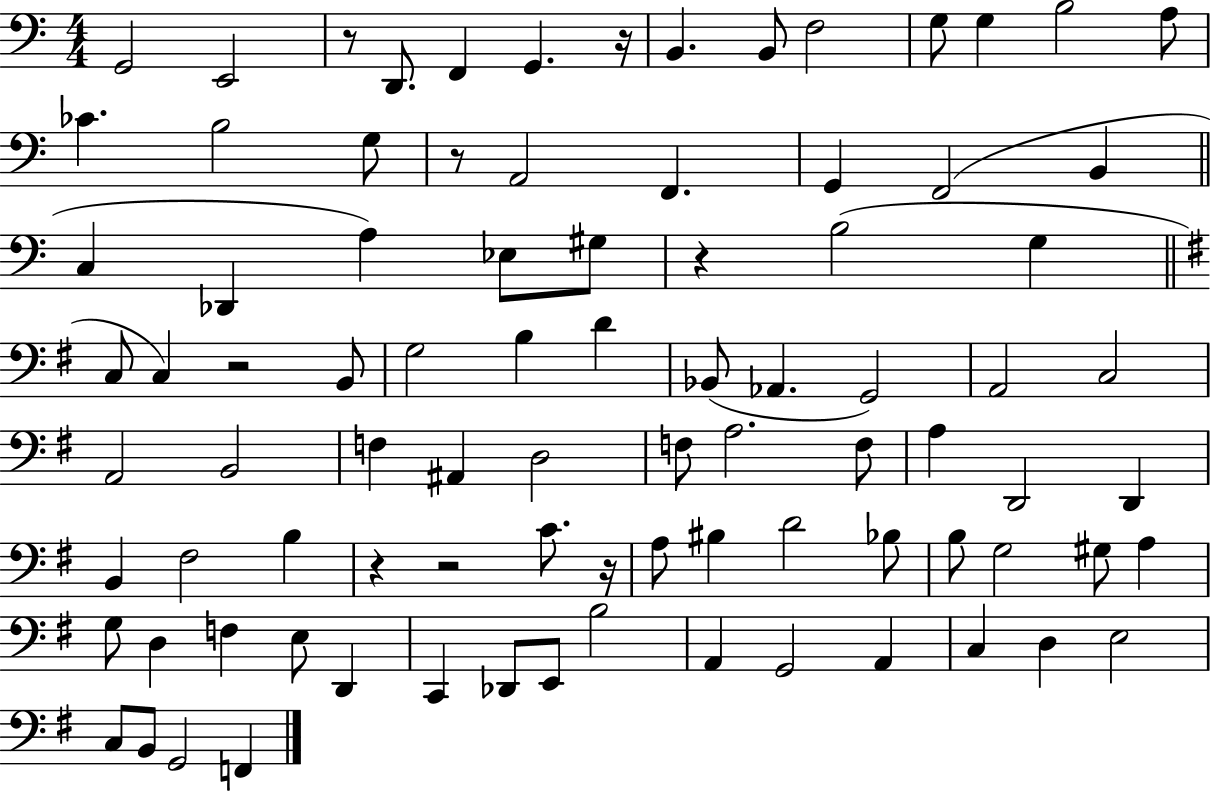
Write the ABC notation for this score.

X:1
T:
M:4/4
L:1/8
K:C clef=bass
G,,4 E,,4 | z D,,3/2 F,,2 G,,3 z/2 | B,,3 B,, F,4 | G, G,2 B,4 A, |
_C3 B,4 G, | z A,,4 F,,3 | G,,2 (F,,4 B,,2 ||
K:C clef=bass
C,2 _D,,2 A,2) _E, ^G, | z2 (B,4 G,2 ||
K:G clef=bass
C, C,2) z4 B,, | G,4 B,2 D2 | (_B,, _A,,3 G,,4) | A,,4 C,4 |
A,,4 B,,4 | =F,2 ^A,,2 D,4 | =F, A,6 =F, | A,2 D,,4 D,,2 |
B,,2 F,4 B,2 | z2 z4 C3/2 z/2 | A, ^B,2 D4 _B, | B, G,4 ^G, A,2 |
G, D,2 =F,2 E, D,,2 | C,,2 _D,, E,, B,4 | A,,2 G,,4 A,,2 | C,2 D,2 E,4 |
C, B,, G,,4 =F,,2 |]